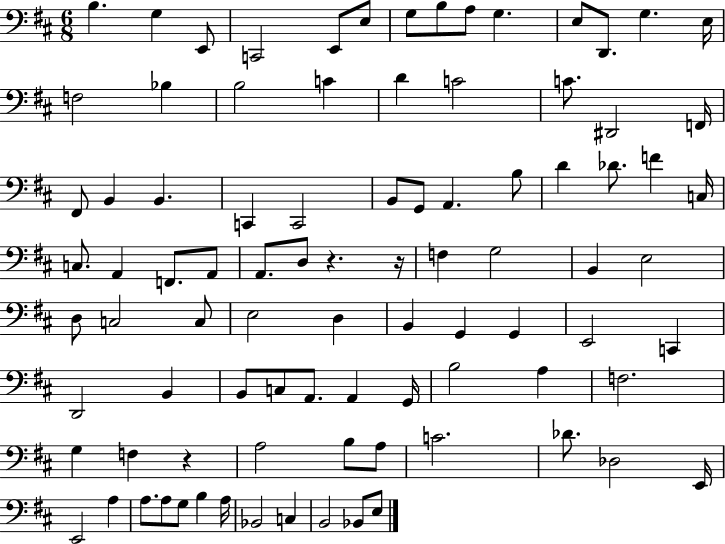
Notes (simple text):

B3/q. G3/q E2/e C2/h E2/e E3/e G3/e B3/e A3/e G3/q. E3/e D2/e. G3/q. E3/s F3/h Bb3/q B3/h C4/q D4/q C4/h C4/e. D#2/h F2/s F#2/e B2/q B2/q. C2/q C2/h B2/e G2/e A2/q. B3/e D4/q Db4/e. F4/q C3/s C3/e. A2/q F2/e. A2/e A2/e. D3/e R/q. R/s F3/q G3/h B2/q E3/h D3/e C3/h C3/e E3/h D3/q B2/q G2/q G2/q E2/h C2/q D2/h B2/q B2/e C3/e A2/e. A2/q G2/s B3/h A3/q F3/h. G3/q F3/q R/q A3/h B3/e A3/e C4/h. Db4/e. Db3/h E2/s E2/h A3/q A3/e. A3/e G3/e B3/q A3/s Bb2/h C3/q B2/h Bb2/e E3/e